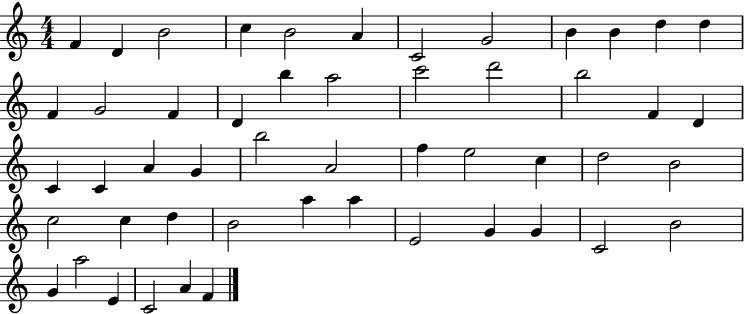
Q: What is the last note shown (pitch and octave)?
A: F4